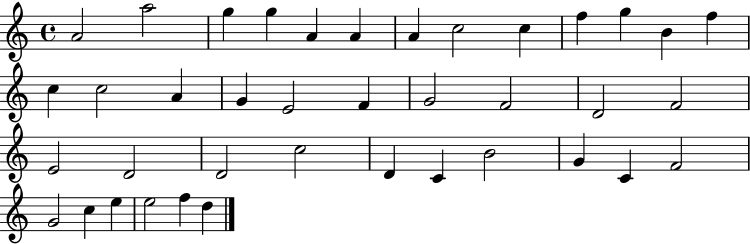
A4/h A5/h G5/q G5/q A4/q A4/q A4/q C5/h C5/q F5/q G5/q B4/q F5/q C5/q C5/h A4/q G4/q E4/h F4/q G4/h F4/h D4/h F4/h E4/h D4/h D4/h C5/h D4/q C4/q B4/h G4/q C4/q F4/h G4/h C5/q E5/q E5/h F5/q D5/q